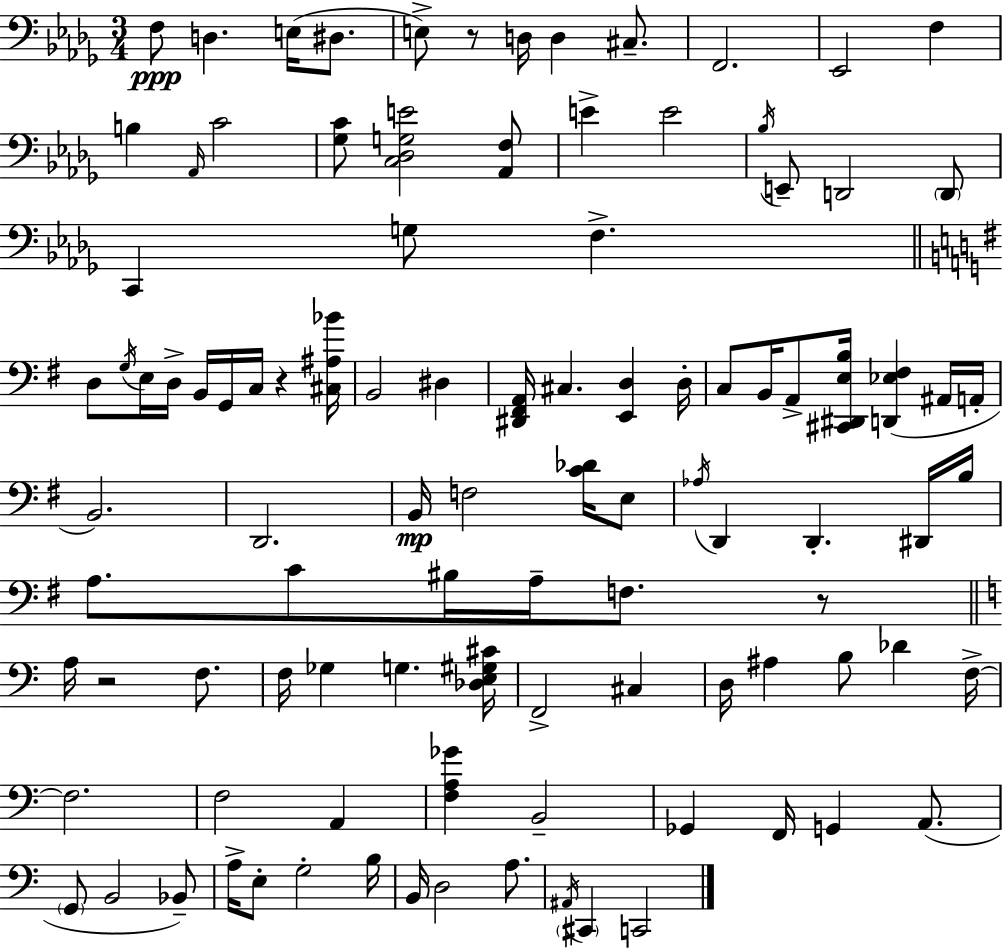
X:1
T:
M:3/4
L:1/8
K:Bbm clef=bass
!ppp!F, =D,3 (=E,/2 ^D,3/2 | !accent!=E,) z =D,/2 =D,2 !tenuto!^C,3/2 | F,,6 | E,,4 F,2 |
=B,2 {A,,/2} C4 | [G,C] [C,D,=G,=E]4 [A,,F,] | !accent!=E2 =E4 | {/B,/2} !tenuto!=E,, =D,,4 =D,, |
C,,2 =G, !accent!F,3 ||
K:G clef=bass
D, {/G,/2} E,/2 !accent!D,/2 B,,/2 G,,/2 C,/2 z2 [^C,^A,_B]/2 | B,,4 ^D,2 | [^D,,F,,A,,]/2 ^C,3 [E,,=D,]2 .=D,/2 | C, B,,/2 !accent!A,, [^C,,^D,,E,B,]/2 ([=D,,_E,F,]2 ^A,,/2 .=A,,/2 |
B,,6) | D,,6 | !mp!B,,/2 =F,4 [C_D]/2 E, | {/_A,/2} D,,2 .D,,3 ^D,,/2 B,/2 |
A,3/2 C ^B,/2 !tenuto!A,/2 =F,3/2 z ||
K:Am clef=bass
A,/2 z4 F,3/2 | F,/2 _G,2 =G,3 [_D,E,^G,^C]/2 | !accent!F,,4 ^C,2 | D,/2 ^A,2 B, _D2 !accent!F,/2- |
F,6 | F,4 A,,2 | [F,A,_G]2 !tenuto!B,,4 | _G,,2 F,,/2 =G,,2 (A,,3/2 |
G,, B,,4 !tenuto!_B,,) | !accent!A,/2 .E, .G,4 B,/2 | B,,/2 D,4 A,3/2 | {/^A,,/2} ^C,,2 =C,,4 |]